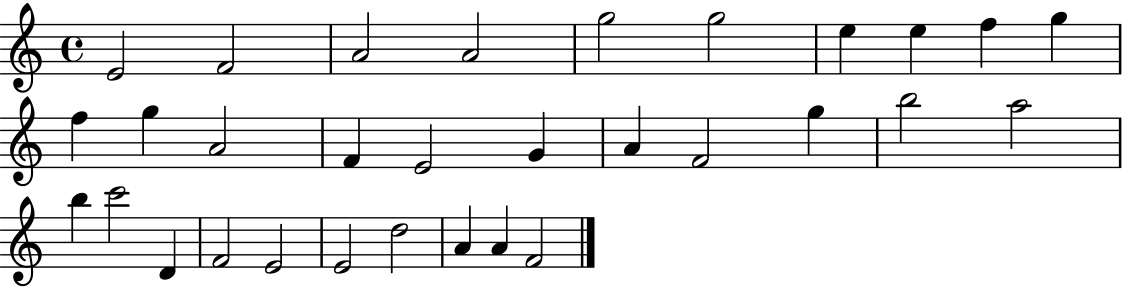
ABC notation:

X:1
T:
M:C
L:1/8
K:C
E4 F4 | A4 A4 | g4 g4 | e2 e2 f2 g2 |
f2 g2 A4 | F2 E4 G2 | A2 F4 g2 | b4 a4 |
b2 c'4 D2 | F4 E4 | E4 d4 | A2 A2 F4 |]